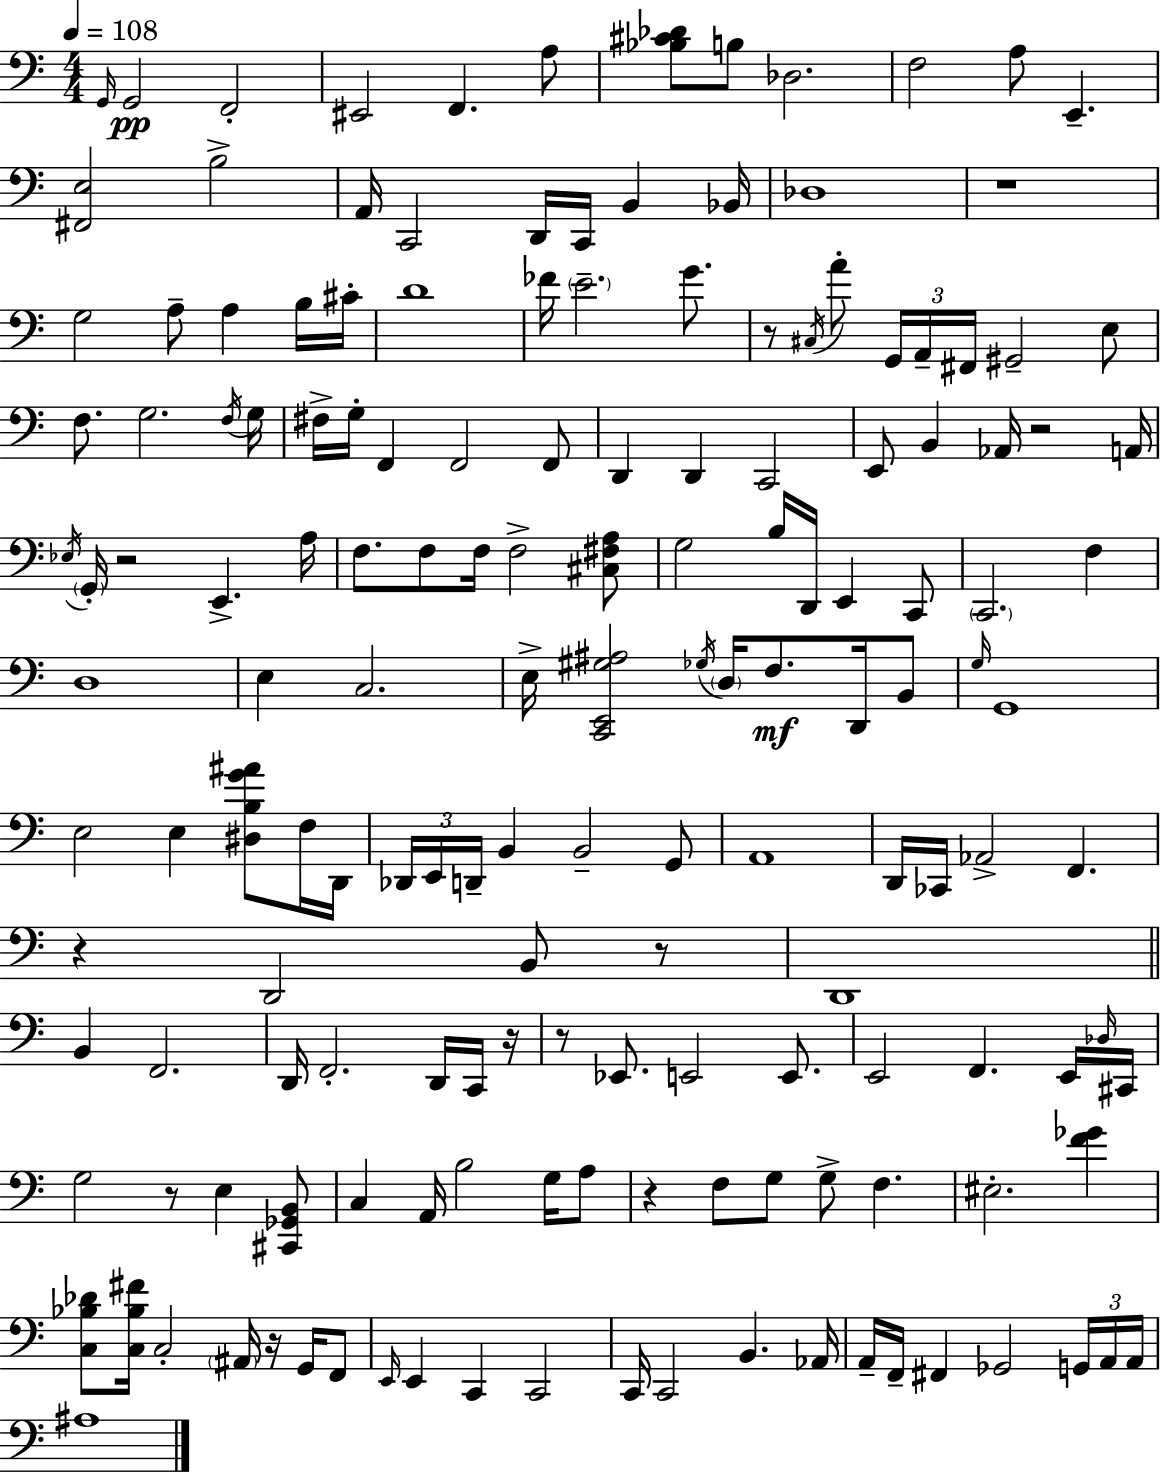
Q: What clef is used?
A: bass